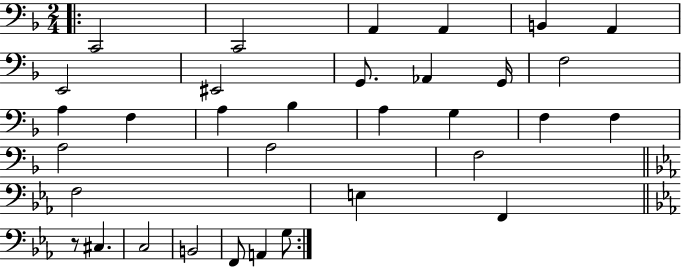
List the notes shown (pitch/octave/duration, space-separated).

C2/h C2/h A2/q A2/q B2/q A2/q E2/h E#2/h G2/e. Ab2/q G2/s F3/h A3/q F3/q A3/q Bb3/q A3/q G3/q F3/q F3/q A3/h A3/h F3/h F3/h E3/q F2/q R/e C#3/q. C3/h B2/h F2/e A2/q G3/e